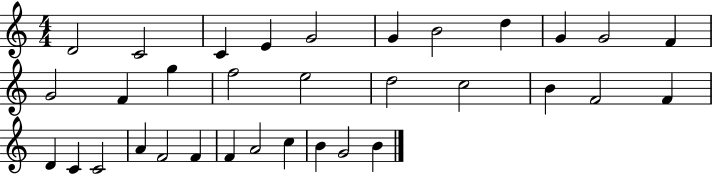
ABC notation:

X:1
T:
M:4/4
L:1/8
K:C
D4 C4 | C2 E2 G4 | G2 B4 d2 | G2 G4 F2 |
G4 F2 g2 | f4 e4 | d4 c4 | B2 F4 F2 |
D2 C2 C4 | A2 F4 F2 | F2 A4 c2 | B2 G4 B2 |]